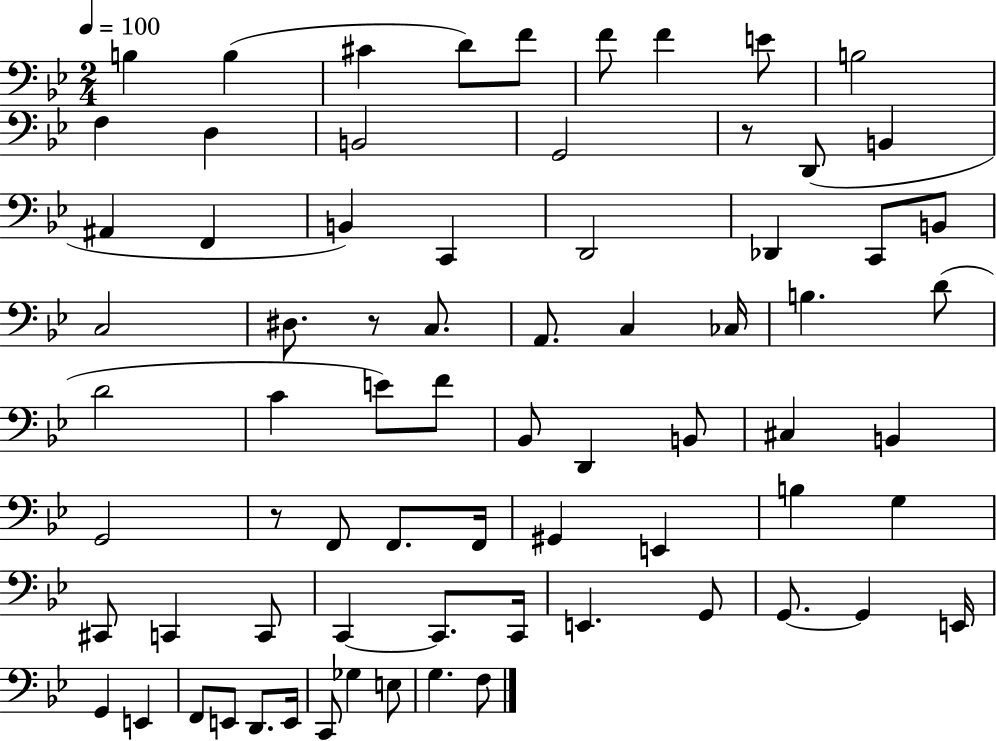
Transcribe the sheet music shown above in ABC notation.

X:1
T:
M:2/4
L:1/8
Q:1/4=100
K:Bb clef=bass
=B,2 (=B,2 | ^C2 D) F | F F2 =E | =B,4 |
F,2 D,2 | =B,,4 | G,,4 | z (D,, =B,,2 |
^A,,2 F,,2 | =B,,2) C,,2 | D,,4 | _D,,2 C,, =B,, |
C,4 | ^D,3/2 z C,3/2 | A,,3/2 C,2 _C,/2 | =B,3 (D |
D4 | C2 =E) F | B,, D,,2 =B,, | ^C,2 =B,,2 |
G,,4 | z F,, F,,3/2 F,,/2 | ^G,,2 =E,,2 | =B,2 G,2 |
^C,, =C,,2 =C,, | C,,2- C,,3/2 C,,/2 | =E,,3 G,, | G,,3/2- G,,2 =E,,/2 |
G,,2 =E,,2 | F,, =E,, D,,3/2 =E,,/2 | C,, _G,2 =E, | G,3 F, |]